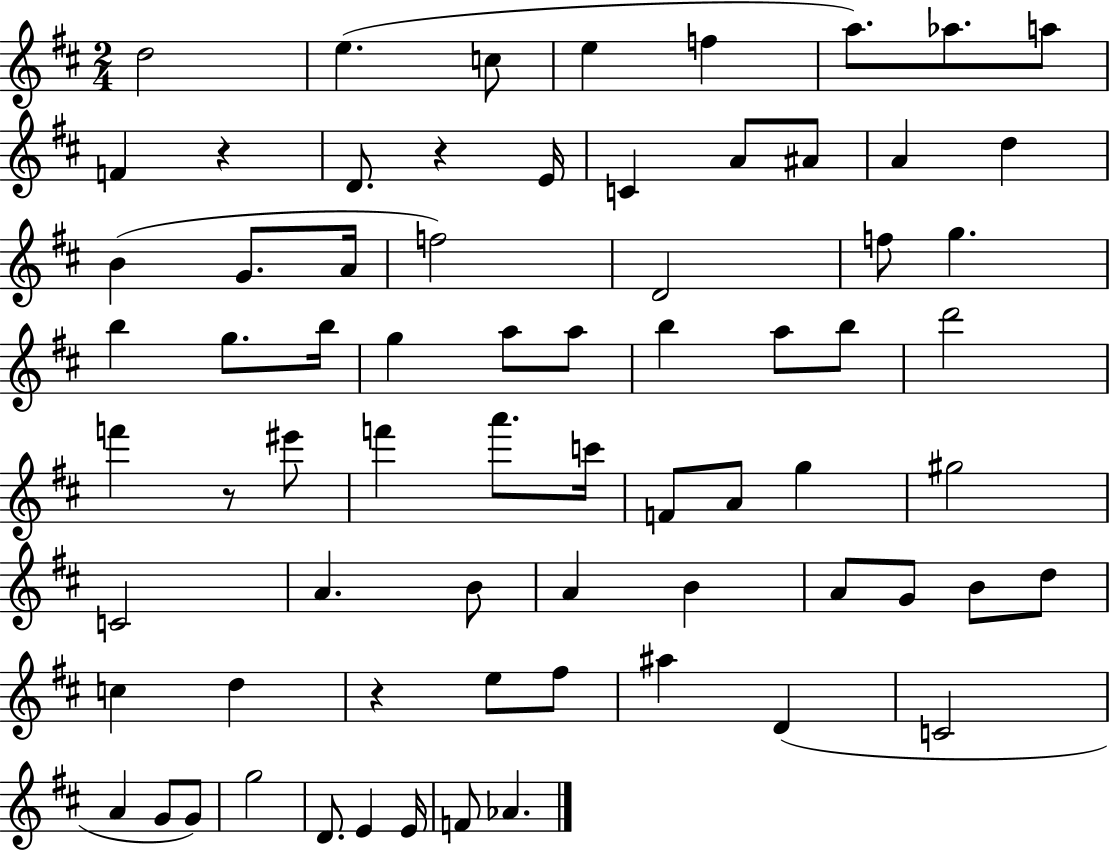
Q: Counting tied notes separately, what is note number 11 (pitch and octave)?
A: E4